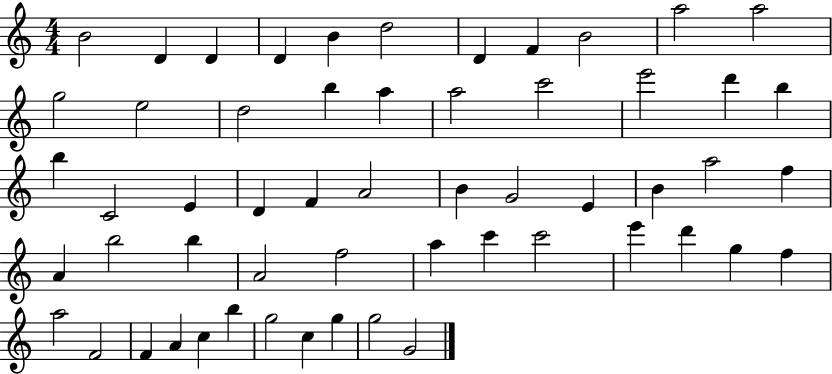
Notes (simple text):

B4/h D4/q D4/q D4/q B4/q D5/h D4/q F4/q B4/h A5/h A5/h G5/h E5/h D5/h B5/q A5/q A5/h C6/h E6/h D6/q B5/q B5/q C4/h E4/q D4/q F4/q A4/h B4/q G4/h E4/q B4/q A5/h F5/q A4/q B5/h B5/q A4/h F5/h A5/q C6/q C6/h E6/q D6/q G5/q F5/q A5/h F4/h F4/q A4/q C5/q B5/q G5/h C5/q G5/q G5/h G4/h